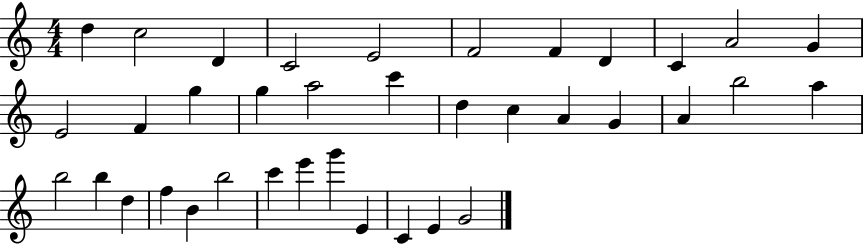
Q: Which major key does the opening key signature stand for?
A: C major